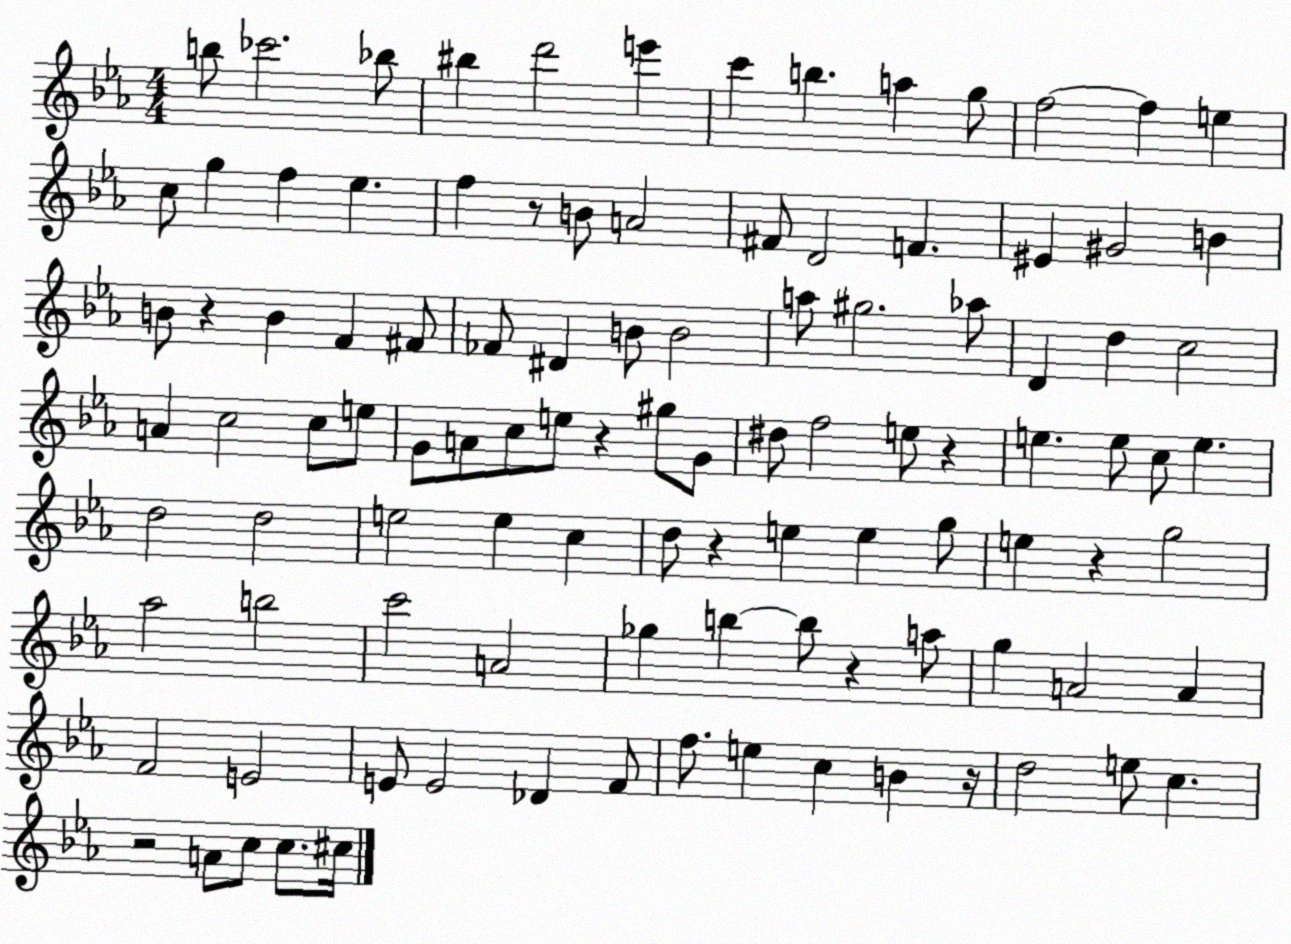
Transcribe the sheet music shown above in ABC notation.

X:1
T:
M:4/4
L:1/8
K:Eb
=b _c'6 _b | ^b2 d'4 =e'2 | c'2 =b3 =a2 g | f4- f2 =e2 |
c g2 f2 e3 | f2 z =B =A4 | ^F D4 =F3 | ^E2 ^G4 =B2 |
=B z2 =B2 F2 ^F | _F ^D2 =B =B4 | =a ^g6 _a | D2 d2 c4 |
=A2 c4 c =e | G =A c =e z2 ^g =G | ^d f4 =e z2 | =e3 =e c =e3 |
d4 d4 | =e4 =e2 c2 | d z2 =e2 =e2 g | =e2 z2 g4 |
a4 =b4 | c'4 =A4 | _g2 =b2- =b z2 =a | g2 =A4 =A2 |
F4 =E4 | =E =E4 _D2 F | f3/2 =e2 c2 =B2 z/2 | d4 =e c3 |
z4 =A c c3/2 ^c/2 |]